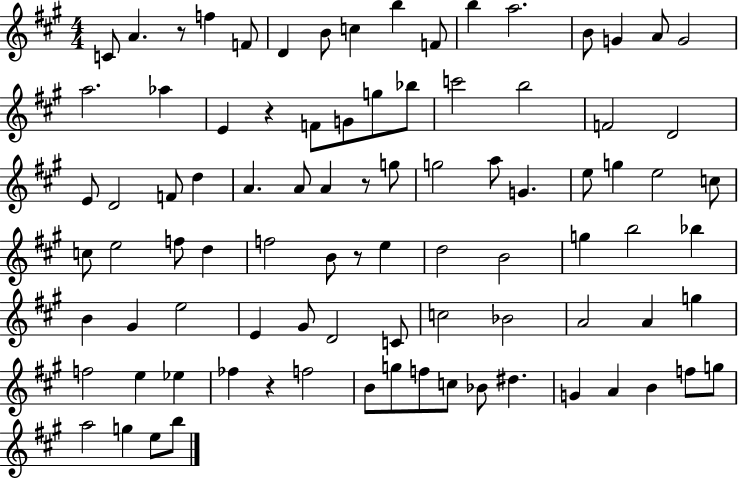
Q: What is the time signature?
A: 4/4